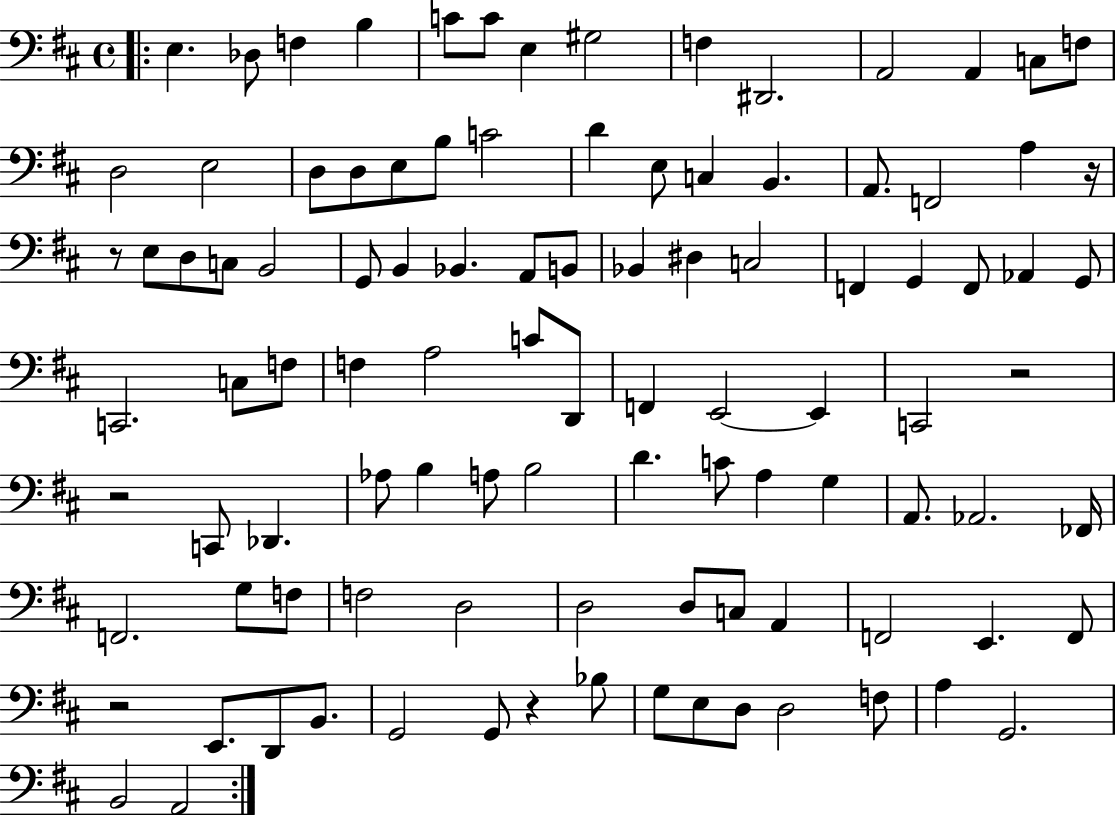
E3/q. Db3/e F3/q B3/q C4/e C4/e E3/q G#3/h F3/q D#2/h. A2/h A2/q C3/e F3/e D3/h E3/h D3/e D3/e E3/e B3/e C4/h D4/q E3/e C3/q B2/q. A2/e. F2/h A3/q R/s R/e E3/e D3/e C3/e B2/h G2/e B2/q Bb2/q. A2/e B2/e Bb2/q D#3/q C3/h F2/q G2/q F2/e Ab2/q G2/e C2/h. C3/e F3/e F3/q A3/h C4/e D2/e F2/q E2/h E2/q C2/h R/h R/h C2/e Db2/q. Ab3/e B3/q A3/e B3/h D4/q. C4/e A3/q G3/q A2/e. Ab2/h. Fb2/s F2/h. G3/e F3/e F3/h D3/h D3/h D3/e C3/e A2/q F2/h E2/q. F2/e R/h E2/e. D2/e B2/e. G2/h G2/e R/q Bb3/e G3/e E3/e D3/e D3/h F3/e A3/q G2/h. B2/h A2/h